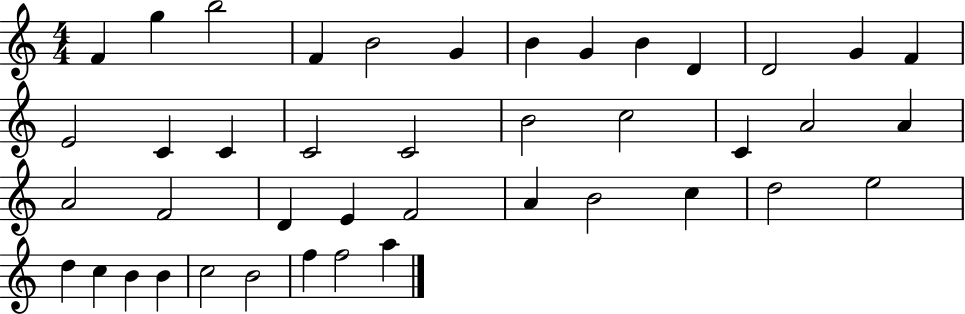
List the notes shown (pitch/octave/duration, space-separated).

F4/q G5/q B5/h F4/q B4/h G4/q B4/q G4/q B4/q D4/q D4/h G4/q F4/q E4/h C4/q C4/q C4/h C4/h B4/h C5/h C4/q A4/h A4/q A4/h F4/h D4/q E4/q F4/h A4/q B4/h C5/q D5/h E5/h D5/q C5/q B4/q B4/q C5/h B4/h F5/q F5/h A5/q